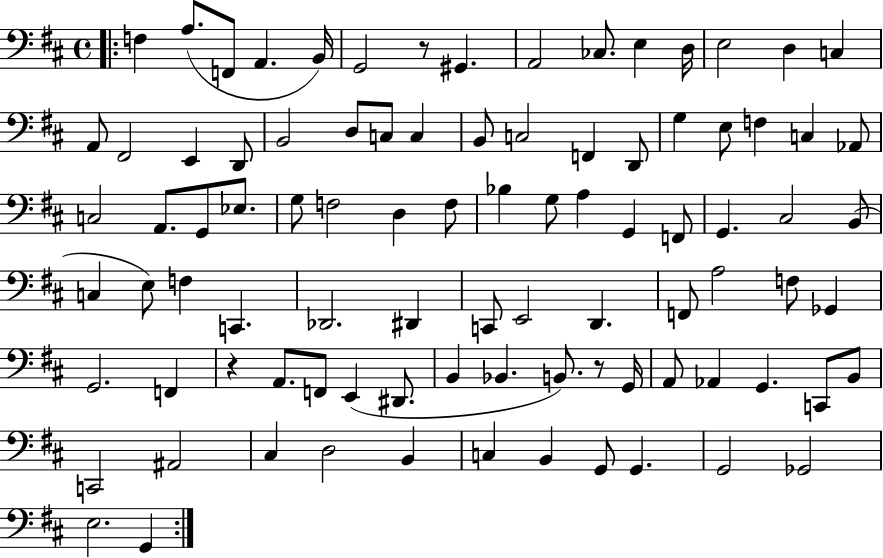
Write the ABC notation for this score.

X:1
T:
M:C
L:1/8
K:D clef=bass
|: =F,2 (A,3/2 =F,, A,,3 B,,/2) | G,,4 z ^G,,3 | A,,4 _C,3/2 E,2 D,/2 | E,4 D,2 =C,2 |
A,, F,,4 E,,2 D,, | B,,4 D, =C, =C,2 | B,, =C,4 =F,,2 D,, | G,2 E, =F,2 =C,2 _A,, |
=C,4 A,,3/2 G,, _E,3/2 | G, =F,4 D,2 =F, | _B,2 G, A,2 G,,2 =F,, | G,,3 C,4 (B,, |
=C,2 E,) =F,2 =C,,3 | _D,,6 ^D,,2 | =C,, E,,4 D,,3 | =F,, A,4 =F, _G,,2 |
G,,6 =F,,2 | z2 A,,3/2 =F,, (E,,2 ^D,,3/2 | B,,2 _B,,3 =B,,3/2) z G,,/2 | A,, _A,,2 G,,3 =C,, B,, |
=C,,4 ^A,,4 | C,2 D,4 B,,2 | =C,2 B,,2 G,, G,,3 | G,,4 _G,,4 |
E,6 G,,2 :|